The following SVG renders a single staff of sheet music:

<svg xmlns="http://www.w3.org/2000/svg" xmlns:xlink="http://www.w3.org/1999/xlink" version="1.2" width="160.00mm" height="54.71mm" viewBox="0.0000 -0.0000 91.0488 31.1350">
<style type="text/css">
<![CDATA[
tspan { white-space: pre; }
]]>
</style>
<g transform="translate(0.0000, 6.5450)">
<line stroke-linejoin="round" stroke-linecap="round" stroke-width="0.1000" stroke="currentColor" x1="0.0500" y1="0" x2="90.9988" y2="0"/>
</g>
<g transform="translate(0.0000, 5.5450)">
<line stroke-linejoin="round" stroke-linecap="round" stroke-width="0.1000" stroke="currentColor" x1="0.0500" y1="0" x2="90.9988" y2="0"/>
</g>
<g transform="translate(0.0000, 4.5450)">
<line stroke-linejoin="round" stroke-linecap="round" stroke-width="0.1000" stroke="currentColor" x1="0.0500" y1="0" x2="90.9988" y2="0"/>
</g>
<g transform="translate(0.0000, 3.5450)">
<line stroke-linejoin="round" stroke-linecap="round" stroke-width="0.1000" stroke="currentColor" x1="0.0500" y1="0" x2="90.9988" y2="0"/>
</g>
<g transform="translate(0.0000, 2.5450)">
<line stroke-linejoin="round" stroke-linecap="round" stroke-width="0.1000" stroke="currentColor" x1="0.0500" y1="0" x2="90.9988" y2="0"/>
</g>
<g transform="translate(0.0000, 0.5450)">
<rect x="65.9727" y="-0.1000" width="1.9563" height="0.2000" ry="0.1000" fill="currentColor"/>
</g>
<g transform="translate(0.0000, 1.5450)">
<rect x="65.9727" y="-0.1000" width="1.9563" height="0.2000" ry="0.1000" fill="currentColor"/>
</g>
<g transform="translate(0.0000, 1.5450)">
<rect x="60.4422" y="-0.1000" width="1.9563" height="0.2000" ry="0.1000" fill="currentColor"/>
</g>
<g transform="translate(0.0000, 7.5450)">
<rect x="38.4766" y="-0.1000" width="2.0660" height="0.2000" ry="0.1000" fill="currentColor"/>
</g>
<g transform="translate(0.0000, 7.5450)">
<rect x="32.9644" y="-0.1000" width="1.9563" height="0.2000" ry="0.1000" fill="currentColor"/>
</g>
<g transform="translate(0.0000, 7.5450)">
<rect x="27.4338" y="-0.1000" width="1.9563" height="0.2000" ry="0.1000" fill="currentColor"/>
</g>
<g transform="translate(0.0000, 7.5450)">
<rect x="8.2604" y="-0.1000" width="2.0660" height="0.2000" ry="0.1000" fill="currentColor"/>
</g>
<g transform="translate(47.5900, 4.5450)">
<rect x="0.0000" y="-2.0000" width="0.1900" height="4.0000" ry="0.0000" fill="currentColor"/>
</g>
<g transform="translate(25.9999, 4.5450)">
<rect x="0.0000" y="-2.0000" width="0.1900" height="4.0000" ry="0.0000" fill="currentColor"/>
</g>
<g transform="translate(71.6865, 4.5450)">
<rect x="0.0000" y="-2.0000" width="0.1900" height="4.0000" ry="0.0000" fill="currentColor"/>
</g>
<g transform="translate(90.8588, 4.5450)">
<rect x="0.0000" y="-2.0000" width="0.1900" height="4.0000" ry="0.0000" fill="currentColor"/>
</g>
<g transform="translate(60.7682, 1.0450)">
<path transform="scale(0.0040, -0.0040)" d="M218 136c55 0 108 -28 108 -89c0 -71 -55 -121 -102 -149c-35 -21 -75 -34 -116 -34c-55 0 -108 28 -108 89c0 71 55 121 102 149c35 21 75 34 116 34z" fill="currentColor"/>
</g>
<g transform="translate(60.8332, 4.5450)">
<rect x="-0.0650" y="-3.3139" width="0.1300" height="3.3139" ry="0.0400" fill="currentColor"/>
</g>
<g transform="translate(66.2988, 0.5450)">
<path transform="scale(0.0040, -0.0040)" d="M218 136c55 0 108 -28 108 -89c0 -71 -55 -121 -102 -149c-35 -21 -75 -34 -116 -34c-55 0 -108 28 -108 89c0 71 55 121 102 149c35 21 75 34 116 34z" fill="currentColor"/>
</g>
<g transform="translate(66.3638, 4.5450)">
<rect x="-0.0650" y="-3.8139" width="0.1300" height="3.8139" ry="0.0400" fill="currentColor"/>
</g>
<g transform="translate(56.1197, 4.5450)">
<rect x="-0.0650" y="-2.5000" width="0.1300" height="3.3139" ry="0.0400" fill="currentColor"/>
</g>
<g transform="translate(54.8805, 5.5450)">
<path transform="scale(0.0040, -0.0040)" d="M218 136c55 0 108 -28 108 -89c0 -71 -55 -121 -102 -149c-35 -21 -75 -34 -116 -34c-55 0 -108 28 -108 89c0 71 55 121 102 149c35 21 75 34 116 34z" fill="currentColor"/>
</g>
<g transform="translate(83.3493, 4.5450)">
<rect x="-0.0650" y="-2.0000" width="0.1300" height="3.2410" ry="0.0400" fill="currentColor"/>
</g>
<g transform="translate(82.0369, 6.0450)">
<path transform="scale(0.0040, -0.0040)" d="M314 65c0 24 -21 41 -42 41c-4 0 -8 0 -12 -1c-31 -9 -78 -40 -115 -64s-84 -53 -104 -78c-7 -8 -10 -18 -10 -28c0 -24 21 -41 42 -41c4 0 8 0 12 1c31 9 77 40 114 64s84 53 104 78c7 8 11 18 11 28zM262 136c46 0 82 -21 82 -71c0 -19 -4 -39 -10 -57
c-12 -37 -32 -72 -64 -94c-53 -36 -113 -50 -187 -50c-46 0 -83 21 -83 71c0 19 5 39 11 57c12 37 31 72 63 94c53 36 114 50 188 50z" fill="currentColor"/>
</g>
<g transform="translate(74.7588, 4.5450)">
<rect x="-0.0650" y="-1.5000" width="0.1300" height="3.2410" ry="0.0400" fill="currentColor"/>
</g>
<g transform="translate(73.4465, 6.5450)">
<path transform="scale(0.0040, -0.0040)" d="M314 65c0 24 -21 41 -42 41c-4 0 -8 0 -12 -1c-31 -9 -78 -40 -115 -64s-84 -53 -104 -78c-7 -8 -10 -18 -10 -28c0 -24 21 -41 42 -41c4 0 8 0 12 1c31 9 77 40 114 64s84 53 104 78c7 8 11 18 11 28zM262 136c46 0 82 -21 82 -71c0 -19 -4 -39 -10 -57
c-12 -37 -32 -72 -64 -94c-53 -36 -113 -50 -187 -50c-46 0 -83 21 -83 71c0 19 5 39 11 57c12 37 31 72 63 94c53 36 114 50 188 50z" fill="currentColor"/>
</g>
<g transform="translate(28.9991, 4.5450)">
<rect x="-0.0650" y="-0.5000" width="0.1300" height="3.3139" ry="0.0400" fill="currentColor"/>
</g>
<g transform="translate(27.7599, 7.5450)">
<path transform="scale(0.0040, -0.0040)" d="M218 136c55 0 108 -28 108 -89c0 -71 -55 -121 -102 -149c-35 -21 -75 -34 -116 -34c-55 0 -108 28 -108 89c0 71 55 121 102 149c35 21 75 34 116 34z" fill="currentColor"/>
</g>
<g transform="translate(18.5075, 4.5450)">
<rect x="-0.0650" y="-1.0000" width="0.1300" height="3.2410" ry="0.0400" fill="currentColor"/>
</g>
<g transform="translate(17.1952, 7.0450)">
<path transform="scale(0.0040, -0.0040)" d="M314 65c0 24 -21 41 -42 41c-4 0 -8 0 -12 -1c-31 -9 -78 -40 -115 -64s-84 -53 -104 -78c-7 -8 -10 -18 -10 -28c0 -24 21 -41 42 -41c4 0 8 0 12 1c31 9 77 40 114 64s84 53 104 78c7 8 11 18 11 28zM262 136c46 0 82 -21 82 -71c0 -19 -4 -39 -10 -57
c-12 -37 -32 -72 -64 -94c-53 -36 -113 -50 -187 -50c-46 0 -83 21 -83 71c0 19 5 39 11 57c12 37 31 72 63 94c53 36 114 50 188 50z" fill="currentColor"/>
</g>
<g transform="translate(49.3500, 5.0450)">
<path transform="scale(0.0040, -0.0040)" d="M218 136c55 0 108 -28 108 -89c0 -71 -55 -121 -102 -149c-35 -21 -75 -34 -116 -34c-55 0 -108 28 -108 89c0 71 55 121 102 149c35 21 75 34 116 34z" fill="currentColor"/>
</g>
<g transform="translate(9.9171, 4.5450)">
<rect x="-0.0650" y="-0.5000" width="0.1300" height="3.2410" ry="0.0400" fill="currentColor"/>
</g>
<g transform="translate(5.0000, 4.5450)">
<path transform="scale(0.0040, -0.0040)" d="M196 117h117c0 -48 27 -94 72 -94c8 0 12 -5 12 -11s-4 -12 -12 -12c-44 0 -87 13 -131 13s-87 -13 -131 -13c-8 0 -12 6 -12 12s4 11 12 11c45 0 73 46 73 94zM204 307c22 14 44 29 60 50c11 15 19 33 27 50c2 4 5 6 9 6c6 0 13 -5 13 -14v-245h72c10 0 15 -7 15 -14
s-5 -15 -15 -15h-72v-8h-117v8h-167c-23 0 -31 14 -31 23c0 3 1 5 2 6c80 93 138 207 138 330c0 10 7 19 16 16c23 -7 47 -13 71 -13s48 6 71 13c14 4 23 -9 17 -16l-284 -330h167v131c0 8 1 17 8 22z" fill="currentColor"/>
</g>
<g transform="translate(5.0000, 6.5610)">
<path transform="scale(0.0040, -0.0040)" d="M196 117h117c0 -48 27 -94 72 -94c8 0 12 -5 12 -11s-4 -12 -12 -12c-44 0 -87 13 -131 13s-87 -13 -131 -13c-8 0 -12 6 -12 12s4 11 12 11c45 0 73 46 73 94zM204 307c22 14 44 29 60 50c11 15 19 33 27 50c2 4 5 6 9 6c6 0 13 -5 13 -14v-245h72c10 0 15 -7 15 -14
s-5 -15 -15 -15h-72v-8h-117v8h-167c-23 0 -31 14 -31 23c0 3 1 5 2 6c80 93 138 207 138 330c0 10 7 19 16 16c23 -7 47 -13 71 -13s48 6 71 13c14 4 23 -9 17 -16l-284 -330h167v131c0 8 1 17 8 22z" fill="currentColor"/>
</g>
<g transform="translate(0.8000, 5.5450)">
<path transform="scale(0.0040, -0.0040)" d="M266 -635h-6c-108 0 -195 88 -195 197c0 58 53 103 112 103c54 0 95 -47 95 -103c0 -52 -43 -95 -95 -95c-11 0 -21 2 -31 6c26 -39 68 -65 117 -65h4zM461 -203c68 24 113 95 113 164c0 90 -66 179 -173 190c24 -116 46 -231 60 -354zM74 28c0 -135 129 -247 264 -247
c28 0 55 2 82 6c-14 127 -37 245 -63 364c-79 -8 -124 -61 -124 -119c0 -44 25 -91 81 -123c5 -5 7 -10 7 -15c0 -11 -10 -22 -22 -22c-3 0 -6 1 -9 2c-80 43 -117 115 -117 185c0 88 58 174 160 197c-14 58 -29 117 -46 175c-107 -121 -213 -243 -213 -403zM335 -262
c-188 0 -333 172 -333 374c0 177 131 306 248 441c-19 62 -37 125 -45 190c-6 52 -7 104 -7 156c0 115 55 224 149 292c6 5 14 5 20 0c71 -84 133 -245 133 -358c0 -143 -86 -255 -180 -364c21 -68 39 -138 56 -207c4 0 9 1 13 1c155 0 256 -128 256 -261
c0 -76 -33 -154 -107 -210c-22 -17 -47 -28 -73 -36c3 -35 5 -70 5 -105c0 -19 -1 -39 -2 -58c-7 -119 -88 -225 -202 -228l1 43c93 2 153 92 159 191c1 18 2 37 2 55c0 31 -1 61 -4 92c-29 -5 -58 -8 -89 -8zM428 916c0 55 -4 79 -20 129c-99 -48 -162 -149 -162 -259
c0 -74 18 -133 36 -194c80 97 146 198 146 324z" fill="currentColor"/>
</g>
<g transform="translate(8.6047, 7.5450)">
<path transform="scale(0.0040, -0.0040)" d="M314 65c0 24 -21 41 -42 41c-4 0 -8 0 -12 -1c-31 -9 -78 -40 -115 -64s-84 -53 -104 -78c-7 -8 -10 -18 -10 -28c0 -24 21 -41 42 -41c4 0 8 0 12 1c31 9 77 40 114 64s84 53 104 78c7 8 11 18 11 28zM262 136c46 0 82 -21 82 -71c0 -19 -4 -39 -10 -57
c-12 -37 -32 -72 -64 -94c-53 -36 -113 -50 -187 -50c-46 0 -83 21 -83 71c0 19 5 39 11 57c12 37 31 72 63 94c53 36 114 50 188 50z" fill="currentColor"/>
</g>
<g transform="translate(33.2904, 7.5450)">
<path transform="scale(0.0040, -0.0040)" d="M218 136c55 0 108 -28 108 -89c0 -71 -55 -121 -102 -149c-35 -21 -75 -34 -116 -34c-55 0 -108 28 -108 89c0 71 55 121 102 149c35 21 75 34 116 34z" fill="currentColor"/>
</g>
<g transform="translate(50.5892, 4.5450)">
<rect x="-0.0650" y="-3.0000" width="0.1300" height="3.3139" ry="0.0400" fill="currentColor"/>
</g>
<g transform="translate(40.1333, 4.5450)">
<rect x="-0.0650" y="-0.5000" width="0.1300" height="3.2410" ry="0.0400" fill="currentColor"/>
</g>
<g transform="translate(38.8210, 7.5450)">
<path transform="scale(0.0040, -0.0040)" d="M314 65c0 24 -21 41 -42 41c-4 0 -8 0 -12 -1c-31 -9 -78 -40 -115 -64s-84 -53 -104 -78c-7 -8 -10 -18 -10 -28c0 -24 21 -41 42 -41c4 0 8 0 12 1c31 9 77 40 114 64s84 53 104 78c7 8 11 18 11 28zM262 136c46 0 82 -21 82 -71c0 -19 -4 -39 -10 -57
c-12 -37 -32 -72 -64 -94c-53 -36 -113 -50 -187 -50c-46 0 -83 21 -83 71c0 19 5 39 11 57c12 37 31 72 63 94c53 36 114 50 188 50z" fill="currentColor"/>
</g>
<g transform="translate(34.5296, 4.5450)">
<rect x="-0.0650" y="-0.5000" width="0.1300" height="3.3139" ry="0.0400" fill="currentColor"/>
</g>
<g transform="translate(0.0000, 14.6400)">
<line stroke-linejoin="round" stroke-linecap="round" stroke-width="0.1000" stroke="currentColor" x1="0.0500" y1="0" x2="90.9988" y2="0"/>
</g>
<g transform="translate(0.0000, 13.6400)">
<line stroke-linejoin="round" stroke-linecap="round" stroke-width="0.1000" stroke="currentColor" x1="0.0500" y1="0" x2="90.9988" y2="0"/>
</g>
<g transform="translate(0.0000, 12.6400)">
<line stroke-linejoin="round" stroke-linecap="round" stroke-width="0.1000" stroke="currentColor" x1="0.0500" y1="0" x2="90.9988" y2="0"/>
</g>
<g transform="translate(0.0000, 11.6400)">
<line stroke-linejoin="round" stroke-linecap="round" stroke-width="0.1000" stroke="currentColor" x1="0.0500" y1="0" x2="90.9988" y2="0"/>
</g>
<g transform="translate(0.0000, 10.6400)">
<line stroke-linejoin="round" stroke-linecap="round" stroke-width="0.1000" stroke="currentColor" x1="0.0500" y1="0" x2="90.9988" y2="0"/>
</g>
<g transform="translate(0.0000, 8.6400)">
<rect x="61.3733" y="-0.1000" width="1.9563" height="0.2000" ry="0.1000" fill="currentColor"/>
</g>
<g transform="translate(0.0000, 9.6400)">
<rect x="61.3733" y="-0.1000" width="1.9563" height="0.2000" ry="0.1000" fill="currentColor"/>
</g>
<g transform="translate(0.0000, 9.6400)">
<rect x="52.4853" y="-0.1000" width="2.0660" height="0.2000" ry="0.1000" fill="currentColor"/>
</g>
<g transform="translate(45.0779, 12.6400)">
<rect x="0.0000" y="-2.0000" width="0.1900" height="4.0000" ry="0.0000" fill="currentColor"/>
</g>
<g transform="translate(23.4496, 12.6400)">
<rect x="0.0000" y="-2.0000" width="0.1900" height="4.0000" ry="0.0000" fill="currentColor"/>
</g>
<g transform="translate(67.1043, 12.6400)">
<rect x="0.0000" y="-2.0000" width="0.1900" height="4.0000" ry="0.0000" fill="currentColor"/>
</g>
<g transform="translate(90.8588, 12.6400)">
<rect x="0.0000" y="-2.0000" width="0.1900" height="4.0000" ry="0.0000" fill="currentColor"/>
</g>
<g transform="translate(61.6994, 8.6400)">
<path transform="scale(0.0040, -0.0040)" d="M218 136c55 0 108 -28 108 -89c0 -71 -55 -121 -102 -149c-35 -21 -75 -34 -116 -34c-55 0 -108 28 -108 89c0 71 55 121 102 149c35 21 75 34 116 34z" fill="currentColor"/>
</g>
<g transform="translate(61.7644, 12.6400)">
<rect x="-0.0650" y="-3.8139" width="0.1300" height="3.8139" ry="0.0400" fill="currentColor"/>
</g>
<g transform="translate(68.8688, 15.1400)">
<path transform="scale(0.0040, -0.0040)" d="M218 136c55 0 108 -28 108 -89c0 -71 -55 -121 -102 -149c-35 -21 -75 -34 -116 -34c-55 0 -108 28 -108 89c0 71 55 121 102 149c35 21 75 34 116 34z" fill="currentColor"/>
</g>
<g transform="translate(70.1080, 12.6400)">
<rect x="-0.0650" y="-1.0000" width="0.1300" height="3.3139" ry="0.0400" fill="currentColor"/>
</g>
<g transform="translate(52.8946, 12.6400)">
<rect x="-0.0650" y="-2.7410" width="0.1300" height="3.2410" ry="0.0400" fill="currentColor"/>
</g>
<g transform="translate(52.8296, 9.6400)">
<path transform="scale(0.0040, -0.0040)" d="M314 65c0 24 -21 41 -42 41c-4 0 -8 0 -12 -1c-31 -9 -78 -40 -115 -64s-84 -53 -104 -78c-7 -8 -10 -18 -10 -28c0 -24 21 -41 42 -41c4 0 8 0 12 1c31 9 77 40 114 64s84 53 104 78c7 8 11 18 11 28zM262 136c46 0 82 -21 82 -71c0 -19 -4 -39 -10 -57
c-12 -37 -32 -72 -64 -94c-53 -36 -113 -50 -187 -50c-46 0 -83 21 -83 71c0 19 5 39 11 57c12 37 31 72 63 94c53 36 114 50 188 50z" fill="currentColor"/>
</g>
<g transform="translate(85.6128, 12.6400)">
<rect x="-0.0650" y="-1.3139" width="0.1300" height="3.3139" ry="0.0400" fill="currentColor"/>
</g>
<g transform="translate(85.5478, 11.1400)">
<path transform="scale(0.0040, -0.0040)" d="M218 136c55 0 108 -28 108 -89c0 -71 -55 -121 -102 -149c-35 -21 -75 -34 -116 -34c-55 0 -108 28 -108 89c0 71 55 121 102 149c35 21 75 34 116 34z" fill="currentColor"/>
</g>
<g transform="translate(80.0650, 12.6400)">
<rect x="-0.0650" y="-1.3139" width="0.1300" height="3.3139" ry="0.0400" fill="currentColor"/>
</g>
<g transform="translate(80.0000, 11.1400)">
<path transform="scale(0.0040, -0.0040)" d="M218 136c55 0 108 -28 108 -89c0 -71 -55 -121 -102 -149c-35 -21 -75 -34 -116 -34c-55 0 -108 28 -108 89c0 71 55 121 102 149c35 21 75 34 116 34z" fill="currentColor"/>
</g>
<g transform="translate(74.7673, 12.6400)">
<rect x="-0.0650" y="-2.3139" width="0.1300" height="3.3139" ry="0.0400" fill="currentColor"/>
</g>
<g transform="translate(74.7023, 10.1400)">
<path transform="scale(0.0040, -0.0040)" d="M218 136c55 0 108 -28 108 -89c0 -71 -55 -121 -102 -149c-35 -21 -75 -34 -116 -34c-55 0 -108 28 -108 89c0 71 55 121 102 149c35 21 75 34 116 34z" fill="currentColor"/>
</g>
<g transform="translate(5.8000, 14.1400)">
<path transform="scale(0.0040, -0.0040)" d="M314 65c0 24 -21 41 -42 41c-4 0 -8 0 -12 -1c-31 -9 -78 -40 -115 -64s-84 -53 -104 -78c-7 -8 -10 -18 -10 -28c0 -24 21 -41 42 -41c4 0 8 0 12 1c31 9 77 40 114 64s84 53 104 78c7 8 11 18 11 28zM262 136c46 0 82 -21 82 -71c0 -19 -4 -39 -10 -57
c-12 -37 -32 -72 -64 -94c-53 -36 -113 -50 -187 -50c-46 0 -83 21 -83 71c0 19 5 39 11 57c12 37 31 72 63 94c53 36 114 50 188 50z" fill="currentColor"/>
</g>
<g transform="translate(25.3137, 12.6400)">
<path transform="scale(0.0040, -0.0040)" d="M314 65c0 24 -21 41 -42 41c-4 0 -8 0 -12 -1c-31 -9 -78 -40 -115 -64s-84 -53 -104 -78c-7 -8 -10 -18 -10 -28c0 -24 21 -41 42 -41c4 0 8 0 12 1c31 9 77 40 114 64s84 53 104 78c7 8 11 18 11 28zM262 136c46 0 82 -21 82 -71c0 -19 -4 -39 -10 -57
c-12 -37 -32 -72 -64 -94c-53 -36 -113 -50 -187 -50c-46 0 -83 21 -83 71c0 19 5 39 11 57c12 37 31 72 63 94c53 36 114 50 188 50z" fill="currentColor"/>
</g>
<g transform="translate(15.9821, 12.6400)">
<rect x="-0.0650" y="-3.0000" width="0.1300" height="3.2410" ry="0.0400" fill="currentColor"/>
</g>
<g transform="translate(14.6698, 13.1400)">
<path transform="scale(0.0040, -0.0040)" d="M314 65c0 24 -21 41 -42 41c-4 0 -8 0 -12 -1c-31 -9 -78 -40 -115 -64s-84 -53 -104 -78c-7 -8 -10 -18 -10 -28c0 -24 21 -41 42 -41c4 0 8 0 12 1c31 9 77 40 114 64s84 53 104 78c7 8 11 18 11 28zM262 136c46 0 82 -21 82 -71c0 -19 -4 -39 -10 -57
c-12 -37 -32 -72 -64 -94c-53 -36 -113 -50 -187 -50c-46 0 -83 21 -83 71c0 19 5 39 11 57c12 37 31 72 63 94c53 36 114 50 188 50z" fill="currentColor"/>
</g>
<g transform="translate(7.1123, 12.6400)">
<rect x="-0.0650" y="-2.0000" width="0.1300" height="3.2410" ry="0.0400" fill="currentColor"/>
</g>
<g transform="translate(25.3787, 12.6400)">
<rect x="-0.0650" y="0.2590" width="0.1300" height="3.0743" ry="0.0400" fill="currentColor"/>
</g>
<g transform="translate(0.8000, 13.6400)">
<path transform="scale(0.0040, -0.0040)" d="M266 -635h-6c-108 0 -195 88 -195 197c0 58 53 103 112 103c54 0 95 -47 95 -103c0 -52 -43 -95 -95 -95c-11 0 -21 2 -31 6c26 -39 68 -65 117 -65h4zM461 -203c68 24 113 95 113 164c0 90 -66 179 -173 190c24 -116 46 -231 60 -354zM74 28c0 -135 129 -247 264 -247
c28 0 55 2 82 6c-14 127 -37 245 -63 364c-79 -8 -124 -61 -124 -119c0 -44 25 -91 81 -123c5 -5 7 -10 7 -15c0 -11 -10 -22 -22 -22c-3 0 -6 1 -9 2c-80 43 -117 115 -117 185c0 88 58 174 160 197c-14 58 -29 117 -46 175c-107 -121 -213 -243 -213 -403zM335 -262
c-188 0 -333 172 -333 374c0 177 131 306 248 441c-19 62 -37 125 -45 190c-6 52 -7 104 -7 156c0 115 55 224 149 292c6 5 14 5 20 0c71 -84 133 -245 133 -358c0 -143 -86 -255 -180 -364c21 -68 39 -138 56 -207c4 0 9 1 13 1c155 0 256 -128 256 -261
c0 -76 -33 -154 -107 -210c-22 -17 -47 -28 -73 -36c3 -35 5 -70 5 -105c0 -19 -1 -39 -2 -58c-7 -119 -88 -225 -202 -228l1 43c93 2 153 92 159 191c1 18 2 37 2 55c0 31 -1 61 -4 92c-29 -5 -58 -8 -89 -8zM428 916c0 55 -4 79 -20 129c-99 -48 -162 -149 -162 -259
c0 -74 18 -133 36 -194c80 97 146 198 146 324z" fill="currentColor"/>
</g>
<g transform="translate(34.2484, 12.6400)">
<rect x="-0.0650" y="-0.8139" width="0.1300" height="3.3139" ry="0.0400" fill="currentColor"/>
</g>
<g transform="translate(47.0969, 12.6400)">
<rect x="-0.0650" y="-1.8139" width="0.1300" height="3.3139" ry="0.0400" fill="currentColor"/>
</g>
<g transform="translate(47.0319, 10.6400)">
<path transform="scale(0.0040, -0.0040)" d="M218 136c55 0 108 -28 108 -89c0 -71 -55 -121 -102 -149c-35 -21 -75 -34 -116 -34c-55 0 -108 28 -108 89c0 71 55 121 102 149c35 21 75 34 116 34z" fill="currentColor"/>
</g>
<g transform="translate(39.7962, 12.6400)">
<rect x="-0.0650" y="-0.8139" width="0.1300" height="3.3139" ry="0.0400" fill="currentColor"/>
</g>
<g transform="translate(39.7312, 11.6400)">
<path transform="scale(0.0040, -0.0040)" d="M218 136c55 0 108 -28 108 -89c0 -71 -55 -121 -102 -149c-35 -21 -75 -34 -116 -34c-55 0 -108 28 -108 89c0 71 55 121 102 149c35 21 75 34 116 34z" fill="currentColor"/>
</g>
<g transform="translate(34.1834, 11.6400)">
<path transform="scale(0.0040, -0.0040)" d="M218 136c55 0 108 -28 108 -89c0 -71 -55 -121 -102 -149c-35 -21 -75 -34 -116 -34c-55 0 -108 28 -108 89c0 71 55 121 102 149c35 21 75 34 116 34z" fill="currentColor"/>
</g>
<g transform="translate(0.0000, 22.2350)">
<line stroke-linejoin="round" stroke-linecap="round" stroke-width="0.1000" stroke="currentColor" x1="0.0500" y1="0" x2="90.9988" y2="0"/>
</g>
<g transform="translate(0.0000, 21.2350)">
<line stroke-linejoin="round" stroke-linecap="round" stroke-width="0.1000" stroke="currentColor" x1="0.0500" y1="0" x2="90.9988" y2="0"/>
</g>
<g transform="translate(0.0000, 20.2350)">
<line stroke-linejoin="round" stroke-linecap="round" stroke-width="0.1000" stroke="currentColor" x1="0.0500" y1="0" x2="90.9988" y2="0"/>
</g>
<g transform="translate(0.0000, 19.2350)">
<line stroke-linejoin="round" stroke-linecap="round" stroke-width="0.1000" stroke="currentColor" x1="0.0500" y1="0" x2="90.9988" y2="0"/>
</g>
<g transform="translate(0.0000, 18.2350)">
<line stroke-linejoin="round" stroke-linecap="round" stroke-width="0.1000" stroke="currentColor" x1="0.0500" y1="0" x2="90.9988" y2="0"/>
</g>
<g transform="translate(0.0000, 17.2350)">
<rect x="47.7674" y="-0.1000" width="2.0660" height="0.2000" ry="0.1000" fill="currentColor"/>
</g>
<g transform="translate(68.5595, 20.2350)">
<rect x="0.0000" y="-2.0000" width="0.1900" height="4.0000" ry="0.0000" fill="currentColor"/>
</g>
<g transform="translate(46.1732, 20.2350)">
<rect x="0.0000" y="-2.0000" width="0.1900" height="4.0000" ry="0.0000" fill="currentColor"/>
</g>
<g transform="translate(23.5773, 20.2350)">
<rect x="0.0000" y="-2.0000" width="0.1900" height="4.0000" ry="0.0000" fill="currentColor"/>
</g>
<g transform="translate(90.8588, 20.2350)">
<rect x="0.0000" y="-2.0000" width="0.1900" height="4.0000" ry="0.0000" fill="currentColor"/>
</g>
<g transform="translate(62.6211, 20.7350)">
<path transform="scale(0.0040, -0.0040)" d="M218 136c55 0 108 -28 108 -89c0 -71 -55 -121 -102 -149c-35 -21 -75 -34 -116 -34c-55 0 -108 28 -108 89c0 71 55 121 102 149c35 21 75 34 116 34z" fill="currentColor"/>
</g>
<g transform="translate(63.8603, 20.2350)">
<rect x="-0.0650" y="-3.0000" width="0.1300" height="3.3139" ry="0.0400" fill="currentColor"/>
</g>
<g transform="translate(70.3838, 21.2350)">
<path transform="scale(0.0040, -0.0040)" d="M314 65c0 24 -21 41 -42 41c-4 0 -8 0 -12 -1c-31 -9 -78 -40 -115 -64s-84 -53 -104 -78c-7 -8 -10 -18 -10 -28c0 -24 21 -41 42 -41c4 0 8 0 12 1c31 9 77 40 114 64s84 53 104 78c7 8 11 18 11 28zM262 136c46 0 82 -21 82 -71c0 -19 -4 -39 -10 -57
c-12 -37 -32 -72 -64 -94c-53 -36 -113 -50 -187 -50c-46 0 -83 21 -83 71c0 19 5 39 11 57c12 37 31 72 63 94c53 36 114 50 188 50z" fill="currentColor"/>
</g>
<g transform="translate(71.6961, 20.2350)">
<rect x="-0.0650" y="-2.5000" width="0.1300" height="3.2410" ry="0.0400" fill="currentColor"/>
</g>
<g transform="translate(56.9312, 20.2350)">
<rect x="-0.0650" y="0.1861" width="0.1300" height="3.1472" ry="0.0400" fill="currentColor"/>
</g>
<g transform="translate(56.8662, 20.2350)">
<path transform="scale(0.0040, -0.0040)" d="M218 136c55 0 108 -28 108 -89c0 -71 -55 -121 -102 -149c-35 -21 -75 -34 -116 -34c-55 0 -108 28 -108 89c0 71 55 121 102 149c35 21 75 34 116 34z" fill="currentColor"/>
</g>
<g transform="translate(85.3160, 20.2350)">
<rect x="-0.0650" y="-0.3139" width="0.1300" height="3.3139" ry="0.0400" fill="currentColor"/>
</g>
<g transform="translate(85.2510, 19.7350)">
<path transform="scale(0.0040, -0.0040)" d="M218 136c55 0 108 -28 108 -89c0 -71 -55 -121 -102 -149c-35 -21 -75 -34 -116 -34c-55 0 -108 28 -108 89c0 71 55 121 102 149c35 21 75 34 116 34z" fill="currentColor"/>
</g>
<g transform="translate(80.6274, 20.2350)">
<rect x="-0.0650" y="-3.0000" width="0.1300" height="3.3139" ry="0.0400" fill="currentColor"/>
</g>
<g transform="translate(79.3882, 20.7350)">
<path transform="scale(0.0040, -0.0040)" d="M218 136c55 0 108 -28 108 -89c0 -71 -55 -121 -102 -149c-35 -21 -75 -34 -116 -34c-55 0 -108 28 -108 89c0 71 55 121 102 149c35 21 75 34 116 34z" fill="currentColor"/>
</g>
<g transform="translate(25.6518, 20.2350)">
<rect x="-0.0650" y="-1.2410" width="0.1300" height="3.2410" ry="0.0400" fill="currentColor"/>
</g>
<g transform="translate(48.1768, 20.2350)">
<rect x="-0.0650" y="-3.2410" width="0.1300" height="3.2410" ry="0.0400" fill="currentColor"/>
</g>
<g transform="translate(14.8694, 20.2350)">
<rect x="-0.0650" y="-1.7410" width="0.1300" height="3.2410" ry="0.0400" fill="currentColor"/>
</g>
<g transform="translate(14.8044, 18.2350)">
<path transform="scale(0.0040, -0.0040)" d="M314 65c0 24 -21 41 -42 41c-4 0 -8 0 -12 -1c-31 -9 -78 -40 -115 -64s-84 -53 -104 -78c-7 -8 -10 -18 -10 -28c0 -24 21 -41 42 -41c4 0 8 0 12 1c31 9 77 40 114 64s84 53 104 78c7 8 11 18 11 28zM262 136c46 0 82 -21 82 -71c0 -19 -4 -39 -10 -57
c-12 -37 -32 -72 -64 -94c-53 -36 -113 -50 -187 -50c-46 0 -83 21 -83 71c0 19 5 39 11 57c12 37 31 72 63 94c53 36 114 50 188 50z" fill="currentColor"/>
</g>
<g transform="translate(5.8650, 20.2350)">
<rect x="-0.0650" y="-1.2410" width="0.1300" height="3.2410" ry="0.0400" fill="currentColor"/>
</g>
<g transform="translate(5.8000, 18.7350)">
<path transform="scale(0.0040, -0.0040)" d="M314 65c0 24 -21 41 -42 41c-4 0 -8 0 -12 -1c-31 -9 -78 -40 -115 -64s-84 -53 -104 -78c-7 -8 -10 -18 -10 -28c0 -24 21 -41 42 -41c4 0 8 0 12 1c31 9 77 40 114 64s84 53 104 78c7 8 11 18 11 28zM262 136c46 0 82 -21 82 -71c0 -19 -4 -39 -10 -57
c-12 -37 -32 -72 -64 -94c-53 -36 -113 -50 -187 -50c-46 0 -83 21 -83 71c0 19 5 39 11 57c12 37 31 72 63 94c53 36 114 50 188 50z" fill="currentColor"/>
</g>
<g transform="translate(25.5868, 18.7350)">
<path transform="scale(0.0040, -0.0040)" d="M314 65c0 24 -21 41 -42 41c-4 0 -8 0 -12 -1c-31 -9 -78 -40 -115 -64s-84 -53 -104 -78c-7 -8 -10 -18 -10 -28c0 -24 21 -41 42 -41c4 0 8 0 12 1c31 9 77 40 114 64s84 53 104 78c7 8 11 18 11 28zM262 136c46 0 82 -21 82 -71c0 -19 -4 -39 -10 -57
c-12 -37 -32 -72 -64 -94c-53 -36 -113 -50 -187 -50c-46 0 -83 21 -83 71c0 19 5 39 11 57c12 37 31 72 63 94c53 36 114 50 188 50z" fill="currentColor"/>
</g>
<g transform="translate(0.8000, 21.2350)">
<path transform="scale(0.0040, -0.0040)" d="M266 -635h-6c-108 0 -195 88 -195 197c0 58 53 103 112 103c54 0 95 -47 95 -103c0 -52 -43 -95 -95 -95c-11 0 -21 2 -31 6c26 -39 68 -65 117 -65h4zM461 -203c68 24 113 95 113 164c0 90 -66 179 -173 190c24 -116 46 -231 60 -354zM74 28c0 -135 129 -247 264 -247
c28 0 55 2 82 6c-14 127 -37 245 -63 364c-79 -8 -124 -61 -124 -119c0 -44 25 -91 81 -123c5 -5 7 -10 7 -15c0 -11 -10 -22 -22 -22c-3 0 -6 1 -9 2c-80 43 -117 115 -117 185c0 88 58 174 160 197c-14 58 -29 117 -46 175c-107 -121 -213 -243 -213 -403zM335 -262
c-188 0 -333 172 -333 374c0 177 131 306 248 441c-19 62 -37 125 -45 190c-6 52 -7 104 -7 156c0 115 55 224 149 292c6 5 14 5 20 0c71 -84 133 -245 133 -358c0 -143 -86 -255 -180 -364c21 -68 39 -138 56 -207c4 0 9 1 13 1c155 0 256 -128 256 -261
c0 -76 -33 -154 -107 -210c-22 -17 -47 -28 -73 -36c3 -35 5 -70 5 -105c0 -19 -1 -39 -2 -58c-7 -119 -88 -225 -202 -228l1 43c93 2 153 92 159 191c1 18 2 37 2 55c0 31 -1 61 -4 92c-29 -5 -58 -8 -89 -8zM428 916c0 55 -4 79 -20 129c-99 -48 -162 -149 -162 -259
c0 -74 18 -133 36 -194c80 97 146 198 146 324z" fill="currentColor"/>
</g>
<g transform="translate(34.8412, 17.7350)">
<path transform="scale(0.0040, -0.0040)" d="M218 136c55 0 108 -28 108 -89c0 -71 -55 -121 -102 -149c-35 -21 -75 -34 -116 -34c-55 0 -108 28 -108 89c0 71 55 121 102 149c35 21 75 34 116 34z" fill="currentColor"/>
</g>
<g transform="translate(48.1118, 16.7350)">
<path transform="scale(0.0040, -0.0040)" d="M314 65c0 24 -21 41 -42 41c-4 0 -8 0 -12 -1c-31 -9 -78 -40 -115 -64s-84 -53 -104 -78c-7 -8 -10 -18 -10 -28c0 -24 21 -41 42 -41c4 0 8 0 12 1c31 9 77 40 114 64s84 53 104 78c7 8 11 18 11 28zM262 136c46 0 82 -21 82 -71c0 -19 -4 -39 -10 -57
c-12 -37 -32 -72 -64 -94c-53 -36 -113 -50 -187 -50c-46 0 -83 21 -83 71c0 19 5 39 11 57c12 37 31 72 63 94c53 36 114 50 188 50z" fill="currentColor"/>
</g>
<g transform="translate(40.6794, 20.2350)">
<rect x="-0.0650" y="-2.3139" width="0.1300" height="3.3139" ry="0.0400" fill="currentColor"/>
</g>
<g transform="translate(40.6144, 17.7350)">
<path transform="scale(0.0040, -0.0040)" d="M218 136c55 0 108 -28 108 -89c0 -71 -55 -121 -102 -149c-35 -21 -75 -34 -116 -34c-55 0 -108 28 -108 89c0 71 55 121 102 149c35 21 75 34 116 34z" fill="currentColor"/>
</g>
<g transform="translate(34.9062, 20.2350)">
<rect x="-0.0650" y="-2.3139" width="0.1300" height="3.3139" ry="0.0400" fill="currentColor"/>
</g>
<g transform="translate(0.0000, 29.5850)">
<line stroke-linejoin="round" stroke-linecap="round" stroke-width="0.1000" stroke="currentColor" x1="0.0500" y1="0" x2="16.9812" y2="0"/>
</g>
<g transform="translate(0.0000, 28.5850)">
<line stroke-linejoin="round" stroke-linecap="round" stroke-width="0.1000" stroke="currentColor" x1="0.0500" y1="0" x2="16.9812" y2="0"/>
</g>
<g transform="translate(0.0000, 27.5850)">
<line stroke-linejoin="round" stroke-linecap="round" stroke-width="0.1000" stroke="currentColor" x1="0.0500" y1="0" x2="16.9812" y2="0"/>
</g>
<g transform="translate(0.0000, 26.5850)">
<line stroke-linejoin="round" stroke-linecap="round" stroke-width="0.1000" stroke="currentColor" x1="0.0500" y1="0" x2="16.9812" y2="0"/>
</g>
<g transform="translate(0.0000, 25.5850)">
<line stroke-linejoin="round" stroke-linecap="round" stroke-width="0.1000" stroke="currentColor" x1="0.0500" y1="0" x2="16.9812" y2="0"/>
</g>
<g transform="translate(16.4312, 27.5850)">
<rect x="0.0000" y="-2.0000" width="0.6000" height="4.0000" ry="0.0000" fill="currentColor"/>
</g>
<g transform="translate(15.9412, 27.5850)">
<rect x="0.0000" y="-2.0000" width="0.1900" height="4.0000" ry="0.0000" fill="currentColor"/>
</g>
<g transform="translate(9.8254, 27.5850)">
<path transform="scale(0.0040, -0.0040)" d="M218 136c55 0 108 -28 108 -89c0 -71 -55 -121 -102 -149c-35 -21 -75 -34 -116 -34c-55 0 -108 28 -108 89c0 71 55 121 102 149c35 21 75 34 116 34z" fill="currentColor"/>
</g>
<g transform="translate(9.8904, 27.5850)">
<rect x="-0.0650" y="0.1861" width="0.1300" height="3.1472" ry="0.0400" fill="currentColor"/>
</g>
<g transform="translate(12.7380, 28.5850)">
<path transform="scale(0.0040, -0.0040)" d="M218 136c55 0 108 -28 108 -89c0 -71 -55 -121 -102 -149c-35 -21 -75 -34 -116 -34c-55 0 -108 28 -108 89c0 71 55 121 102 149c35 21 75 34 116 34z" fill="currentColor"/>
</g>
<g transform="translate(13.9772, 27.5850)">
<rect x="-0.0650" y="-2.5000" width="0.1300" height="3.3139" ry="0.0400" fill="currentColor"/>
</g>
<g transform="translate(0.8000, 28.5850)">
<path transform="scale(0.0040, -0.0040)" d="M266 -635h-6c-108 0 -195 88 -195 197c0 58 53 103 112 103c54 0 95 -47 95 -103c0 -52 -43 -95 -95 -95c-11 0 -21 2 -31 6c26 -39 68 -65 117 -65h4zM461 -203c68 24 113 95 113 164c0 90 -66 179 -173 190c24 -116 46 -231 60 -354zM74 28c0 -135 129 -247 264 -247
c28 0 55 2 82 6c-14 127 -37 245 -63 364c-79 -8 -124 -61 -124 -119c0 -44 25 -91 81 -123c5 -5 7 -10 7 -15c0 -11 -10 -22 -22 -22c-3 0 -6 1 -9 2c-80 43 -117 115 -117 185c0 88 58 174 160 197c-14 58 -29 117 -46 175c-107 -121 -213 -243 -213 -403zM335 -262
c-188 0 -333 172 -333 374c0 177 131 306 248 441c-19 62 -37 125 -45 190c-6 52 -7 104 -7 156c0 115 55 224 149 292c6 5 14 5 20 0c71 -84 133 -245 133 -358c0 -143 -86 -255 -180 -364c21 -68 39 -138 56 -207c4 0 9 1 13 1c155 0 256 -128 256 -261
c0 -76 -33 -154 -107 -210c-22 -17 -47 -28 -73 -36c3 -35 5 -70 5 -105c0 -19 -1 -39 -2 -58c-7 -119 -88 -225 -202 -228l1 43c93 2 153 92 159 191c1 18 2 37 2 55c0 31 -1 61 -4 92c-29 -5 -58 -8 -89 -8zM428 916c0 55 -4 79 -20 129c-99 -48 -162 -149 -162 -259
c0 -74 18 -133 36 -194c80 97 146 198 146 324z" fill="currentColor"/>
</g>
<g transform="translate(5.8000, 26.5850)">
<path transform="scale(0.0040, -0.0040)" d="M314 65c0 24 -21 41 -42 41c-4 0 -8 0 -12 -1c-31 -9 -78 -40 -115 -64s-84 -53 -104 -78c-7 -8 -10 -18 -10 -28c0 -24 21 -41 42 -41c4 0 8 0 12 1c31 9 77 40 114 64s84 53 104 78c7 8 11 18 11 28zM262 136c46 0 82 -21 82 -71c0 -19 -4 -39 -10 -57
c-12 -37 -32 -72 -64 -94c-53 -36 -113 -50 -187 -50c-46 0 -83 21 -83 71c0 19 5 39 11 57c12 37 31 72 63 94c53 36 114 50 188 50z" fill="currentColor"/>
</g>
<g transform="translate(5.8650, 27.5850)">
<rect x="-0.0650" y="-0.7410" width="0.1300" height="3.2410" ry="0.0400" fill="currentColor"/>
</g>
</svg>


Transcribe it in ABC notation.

X:1
T:
M:4/4
L:1/8
K:C
C4 D4 | C2 C2 C4 | A2 G2 b2 c'2 | E4 F4 |
F4 A4 | B4 d2 d2 | f2 a4 c'2 | D2 g2 e2 e2 |
e4 f4 | e4 g2 g2 | b4 B2 A2 | G4 A2 c2 |
d4 B2 G2 |]